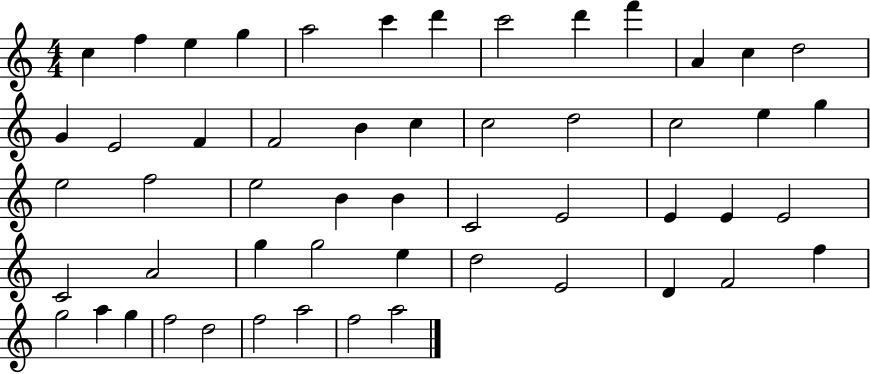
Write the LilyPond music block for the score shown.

{
  \clef treble
  \numericTimeSignature
  \time 4/4
  \key c \major
  c''4 f''4 e''4 g''4 | a''2 c'''4 d'''4 | c'''2 d'''4 f'''4 | a'4 c''4 d''2 | \break g'4 e'2 f'4 | f'2 b'4 c''4 | c''2 d''2 | c''2 e''4 g''4 | \break e''2 f''2 | e''2 b'4 b'4 | c'2 e'2 | e'4 e'4 e'2 | \break c'2 a'2 | g''4 g''2 e''4 | d''2 e'2 | d'4 f'2 f''4 | \break g''2 a''4 g''4 | f''2 d''2 | f''2 a''2 | f''2 a''2 | \break \bar "|."
}